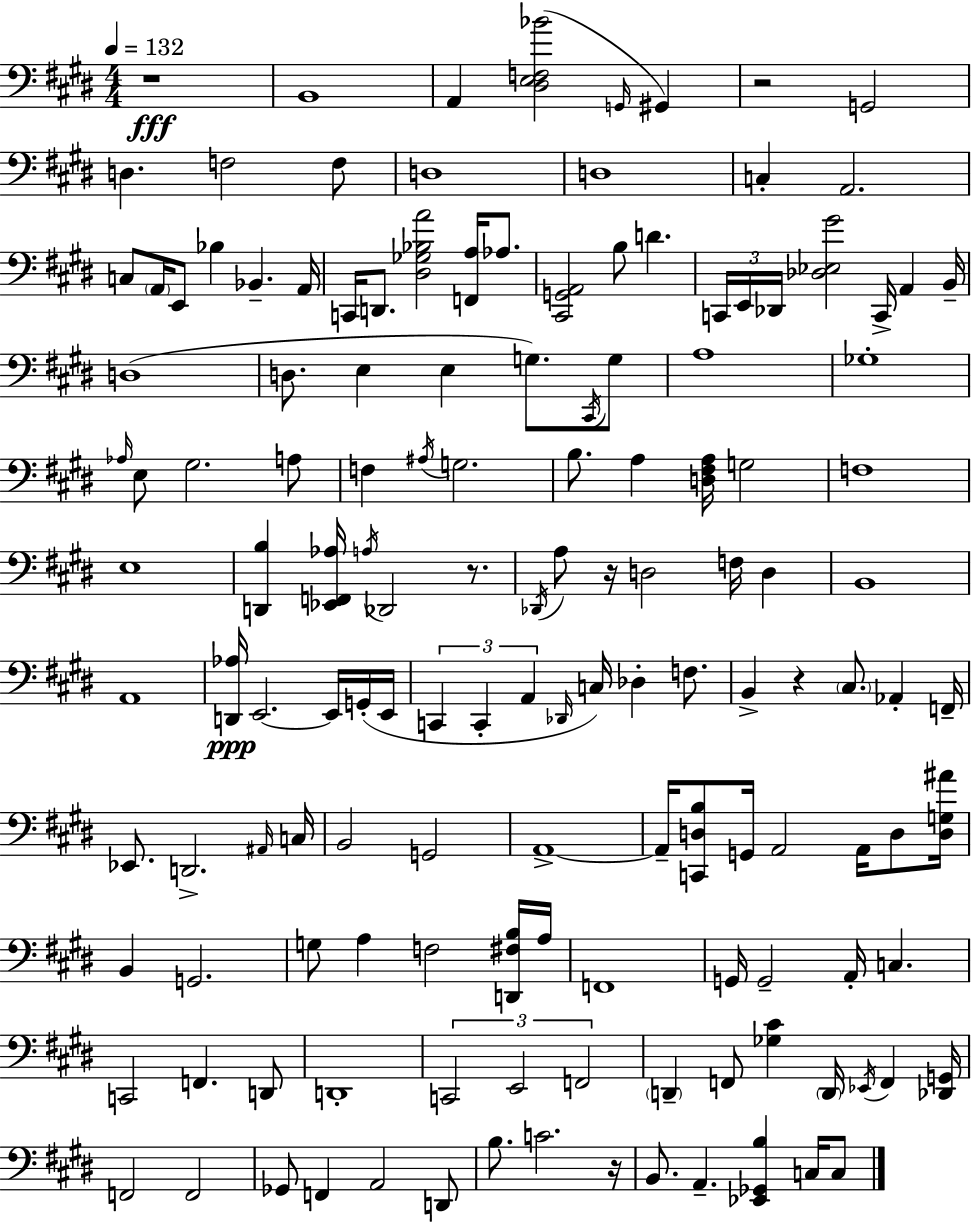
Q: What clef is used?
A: bass